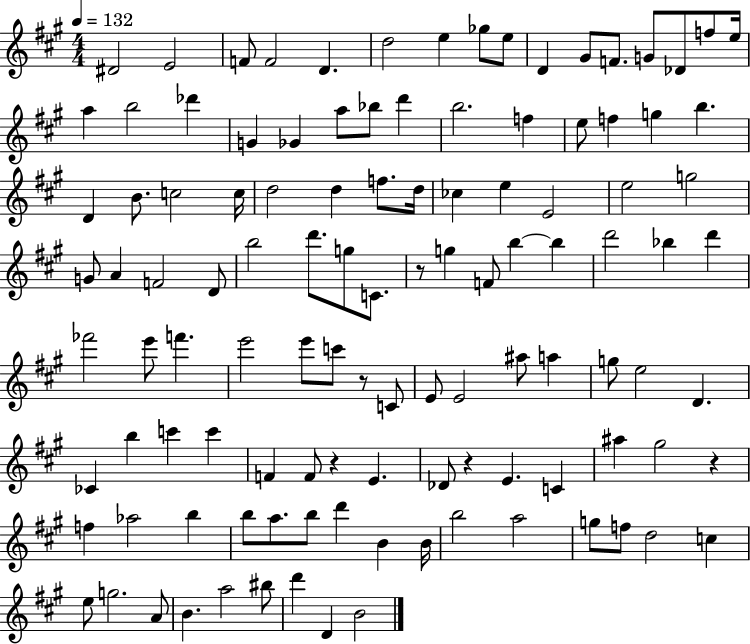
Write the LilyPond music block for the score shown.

{
  \clef treble
  \numericTimeSignature
  \time 4/4
  \key a \major
  \tempo 4 = 132
  dis'2 e'2 | f'8 f'2 d'4. | d''2 e''4 ges''8 e''8 | d'4 gis'8 f'8. g'8 des'8 f''8 e''16 | \break a''4 b''2 des'''4 | g'4 ges'4 a''8 bes''8 d'''4 | b''2. f''4 | e''8 f''4 g''4 b''4. | \break d'4 b'8. c''2 c''16 | d''2 d''4 f''8. d''16 | ces''4 e''4 e'2 | e''2 g''2 | \break g'8 a'4 f'2 d'8 | b''2 d'''8. g''8 c'8. | r8 g''4 f'8 b''4~ b''4 | d'''2 bes''4 d'''4 | \break fes'''2 e'''8 f'''4. | e'''2 e'''8 c'''8 r8 c'8 | e'8 e'2 ais''8 a''4 | g''8 e''2 d'4. | \break ces'4 b''4 c'''4 c'''4 | f'4 f'8 r4 e'4. | des'8 r4 e'4. c'4 | ais''4 gis''2 r4 | \break f''4 aes''2 b''4 | b''8 a''8. b''8 d'''4 b'4 b'16 | b''2 a''2 | g''8 f''8 d''2 c''4 | \break e''8 g''2. a'8 | b'4. a''2 bis''8 | d'''4 d'4 b'2 | \bar "|."
}